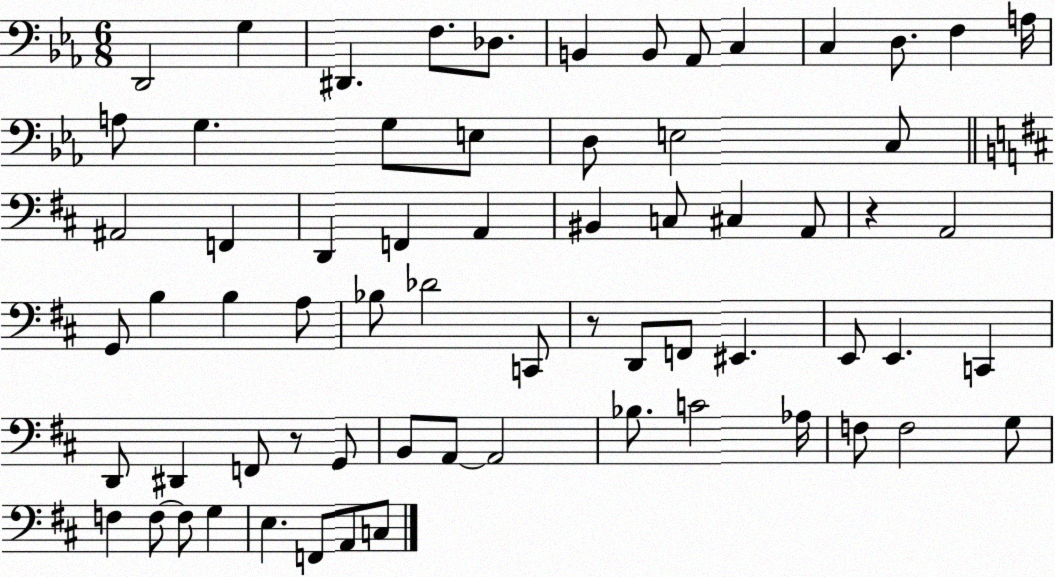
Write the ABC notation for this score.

X:1
T:
M:6/8
L:1/8
K:Eb clef=bass
D,,4 G,2 | ^D,,3 F,3/2 _D,3/2 | =B,,2 =B,, A,, C,2 | C,2 D,3/2 F,2 =A,/2 |
=A, G,3 G, =E, | D, =E,4 C, ||
K:D clef=bass
^A,,4 =F,,2 | D,,2 =F,,2 A,,2 | ^B,,2 =C, ^C,2 A,, | z2 A,,4 |
G,, B,2 B,2 A, | _B, _D4 =C,, | z D,, =F,, ^E,,3 | E,, E,,3 =C,,2 |
D,, ^D,,2 =F,, z G,, | B,, A,,- A,,4 | _B,3/2 =C4 _A,/2 | =F, =F,4 G, |
=F,2 =F,- =F, G,2 | E,3 =F,, A,, =C, |]